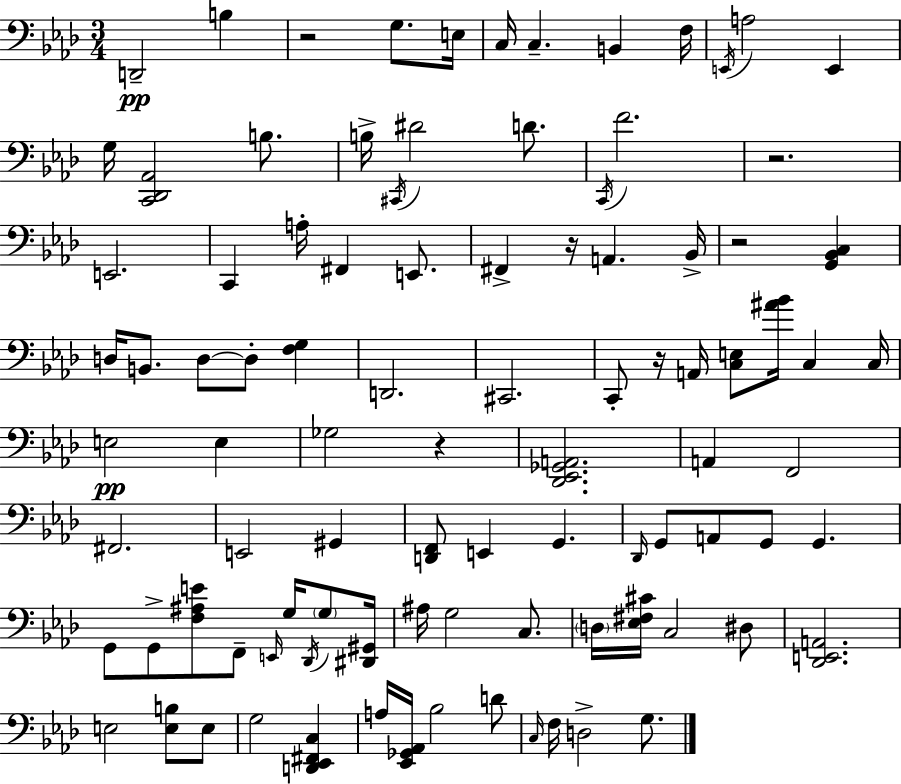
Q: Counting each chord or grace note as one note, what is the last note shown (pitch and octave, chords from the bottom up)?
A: G3